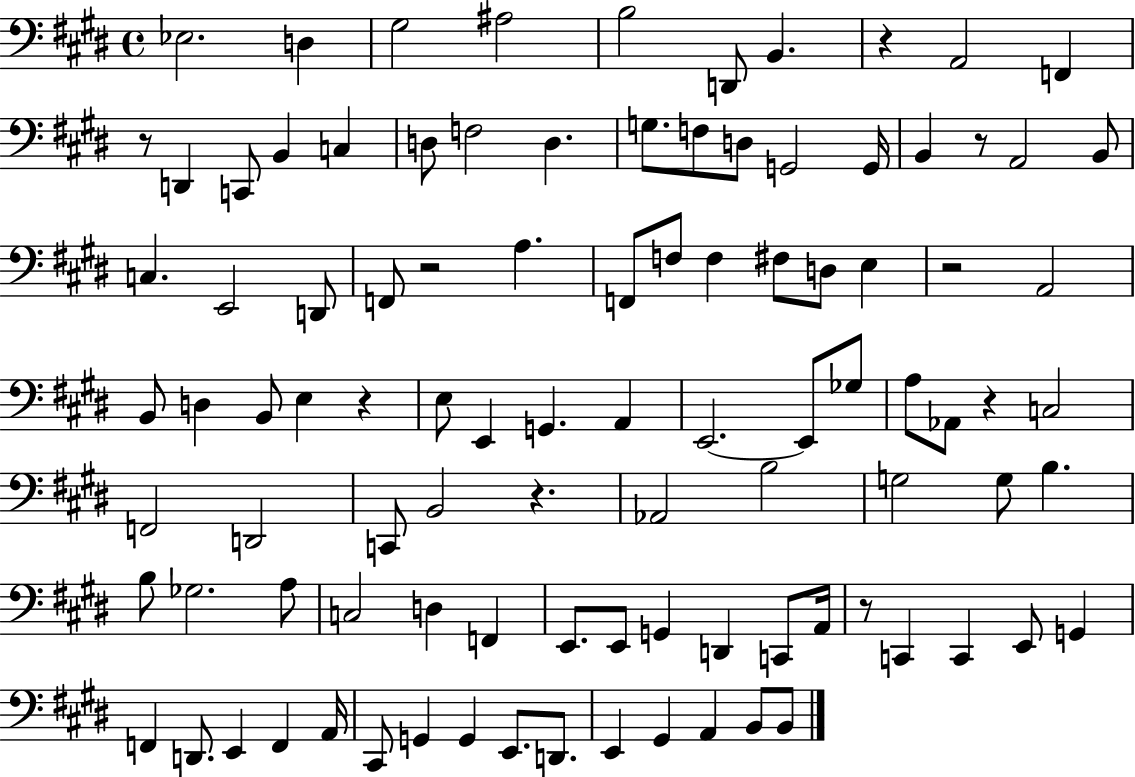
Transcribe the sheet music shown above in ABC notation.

X:1
T:
M:C
L:1/8
K:E clef=bass
_E,6 =D,2 | G,4 ^A,4 | B,4 =D,, B,,3 | z2 A,,4 =F,,2 |
z =D,,2 =C,, B,,2 =C,2 | =D, =F,4 =D,3 | =G,3/2 =F, =D, =G,,4 =G,,/2 | B,,2 z A,,4 B,, |
=C,3 E,,4 =D,, | =F,, z4 A,3 | =F,, =F, =F,2 ^F, =D, E,2 | z4 A,,4 |
B,, =D,2 B,, E,2 z2 | E, E,,2 =G,,3 A,,2 | E,,6- E,, _G, | A, _A,, z2 =C,4 |
=F,,4 =D,,4 | =C,, B,,4 z3 | _A,,4 B,4 | =G,4 =G, B,3 |
B, _G,6 A, | =C,4 =D,2 =F,,2 | E,,3/2 E,, =G,,2 =D,,2 =C,, A,,/2 | z =C,,2 =C,,2 E,, =G,,2 |
=F,,2 =D,,3/2 E,,2 =F,,2 A,,/2 | C,, =G,,2 =G,,2 E,,3/2 =D,,3/2 | E,,2 G,,2 A,,2 B,, B,, |]